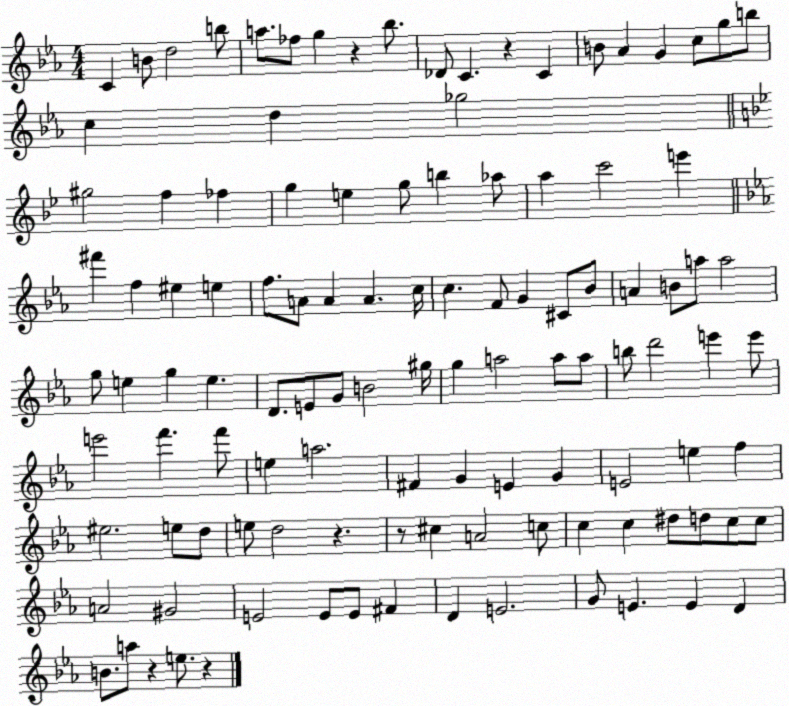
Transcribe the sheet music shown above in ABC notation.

X:1
T:
M:4/4
L:1/8
K:Eb
C2 =B d4 =b | =a3/2 _f g2 z2 b3/2 | _D C3 z2 C2 | =B A2 G2 c g =b |
c2 d2 _g4 ||
K:Gm
^g4 f2 _f2 | g2 =e2 g =b2 _a | a2 c'4 =e'2 ||
K:Eb
^f'2 =f2 ^e2 =e2 | f3/2 =A =A2 =A3 c/2 | c3 F G2 ^C B | =A2 =B =a =a4 |
g =e2 g2 =e3 | D3/2 =E G =B4 ^g/2 | g2 =a4 =a =a | =b d'4 =e'2 =e' |
=e'4 f'3 f' | =e2 =a6 | ^F2 G2 =E2 G2 | =E4 =e2 f2 |
^e6 =e d | =e d4 z3 | z ^c2 =A4 =c | c2 c2 ^d =d c c |
=A4 ^G4 | =E4 =E =E ^F2 | D2 =E6 | G =E3 =E2 D2 |
=B3/2 =a z2 =e3/2 z2 |]